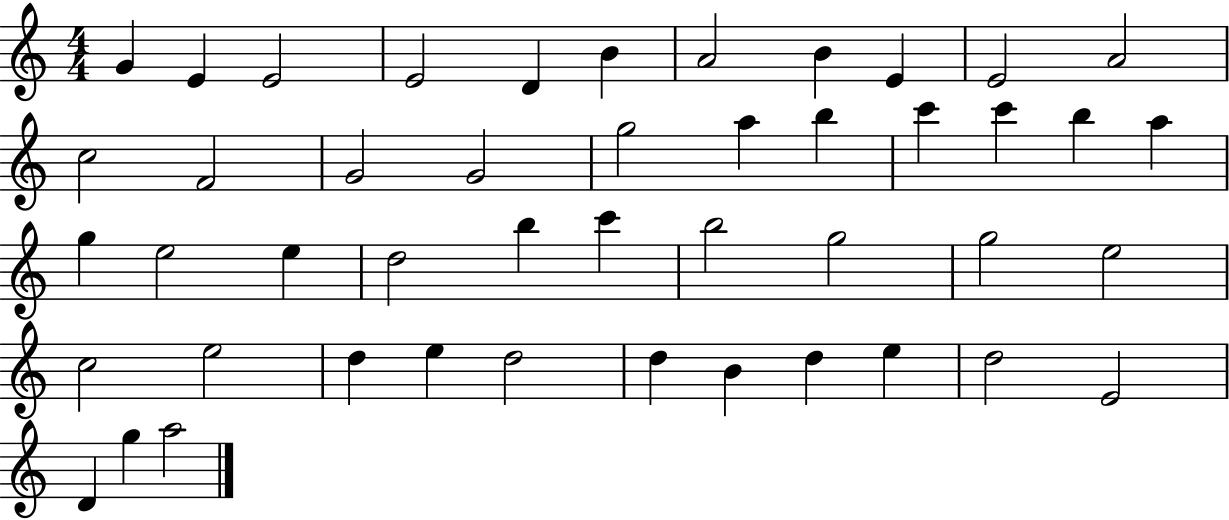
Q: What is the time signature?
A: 4/4